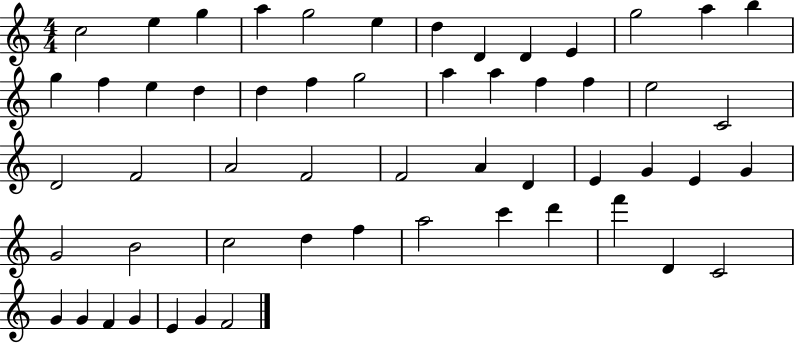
{
  \clef treble
  \numericTimeSignature
  \time 4/4
  \key c \major
  c''2 e''4 g''4 | a''4 g''2 e''4 | d''4 d'4 d'4 e'4 | g''2 a''4 b''4 | \break g''4 f''4 e''4 d''4 | d''4 f''4 g''2 | a''4 a''4 f''4 f''4 | e''2 c'2 | \break d'2 f'2 | a'2 f'2 | f'2 a'4 d'4 | e'4 g'4 e'4 g'4 | \break g'2 b'2 | c''2 d''4 f''4 | a''2 c'''4 d'''4 | f'''4 d'4 c'2 | \break g'4 g'4 f'4 g'4 | e'4 g'4 f'2 | \bar "|."
}